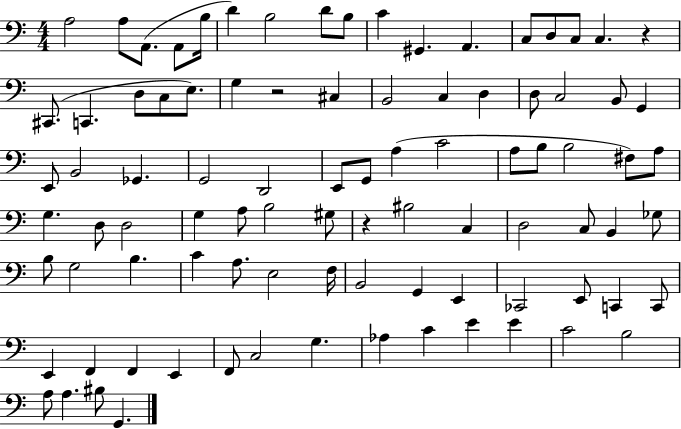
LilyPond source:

{
  \clef bass
  \numericTimeSignature
  \time 4/4
  \key c \major
  a2 a8 a,8.( a,8 b16 | d'4) b2 d'8 b8 | c'4 gis,4. a,4. | c8 d8 c8 c4. r4 | \break cis,8.( c,4. d8 c8 e8.) | g4 r2 cis4 | b,2 c4 d4 | d8 c2 b,8 g,4 | \break e,8 b,2 ges,4. | g,2 d,2 | e,8 g,8 a4( c'2 | a8 b8 b2 fis8) a8 | \break g4. d8 d2 | g4 a8 b2 gis8 | r4 bis2 c4 | d2 c8 b,4 ges8 | \break b8 g2 b4. | c'4 a8. e2 f16 | b,2 g,4 e,4 | ces,2 e,8 c,4 c,8 | \break e,4 f,4 f,4 e,4 | f,8 c2 g4. | aes4 c'4 e'4 e'4 | c'2 b2 | \break a8 a4. bis8 g,4. | \bar "|."
}